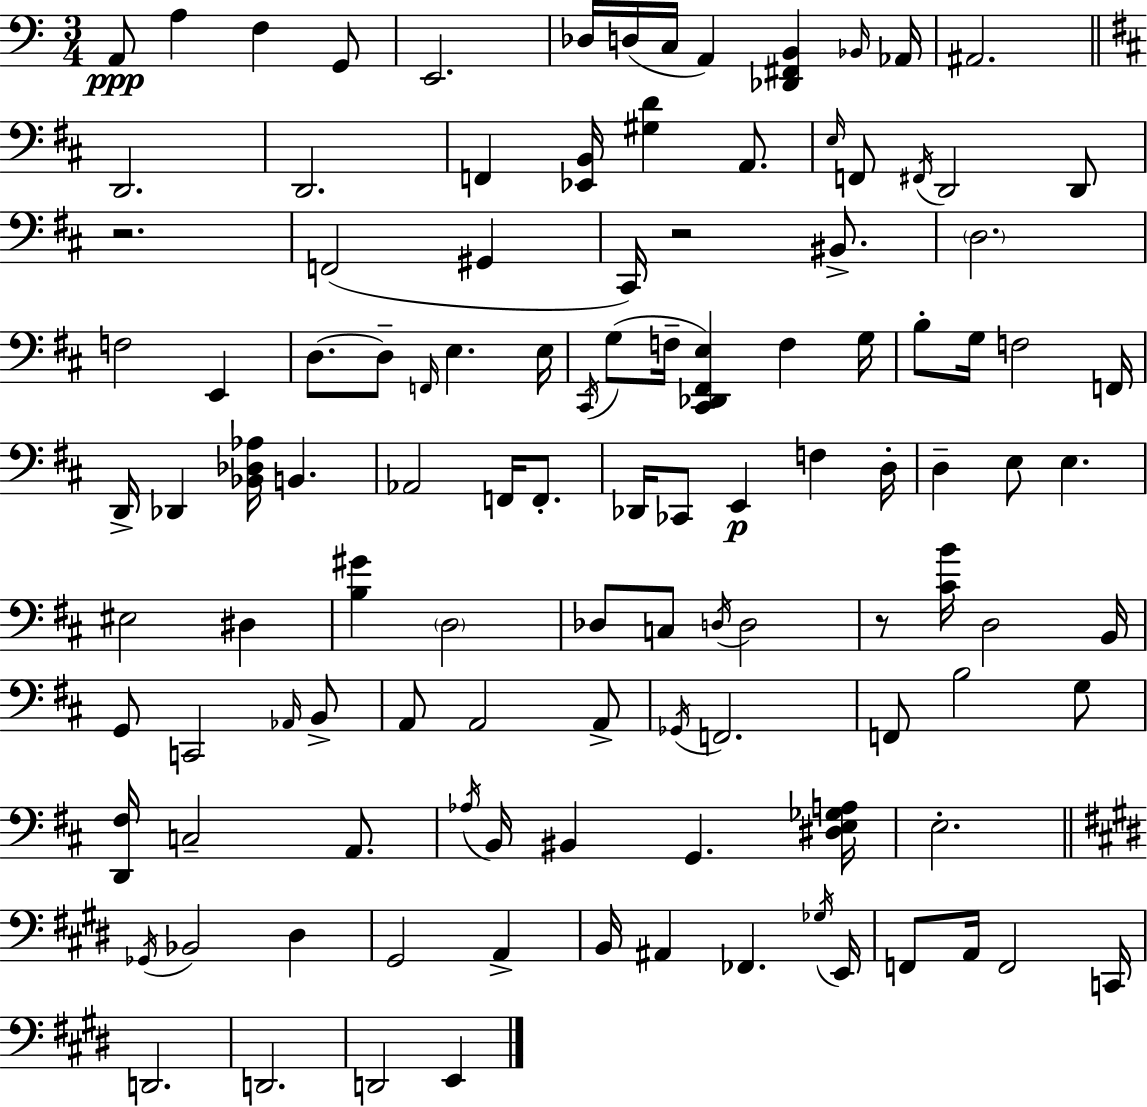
{
  \clef bass
  \numericTimeSignature
  \time 3/4
  \key c \major
  a,8\ppp a4 f4 g,8 | e,2. | des16 d16( c16 a,4) <des, fis, b,>4 \grace { bes,16 } aes,16 | ais,2. | \break \bar "||" \break \key b \minor d,2. | d,2. | f,4 <ees, b,>16 <gis d'>4 a,8. | \grace { e16 } f,8 \acciaccatura { fis,16 } d,2 d,8 | \break r2. | f,2( gis,4 | cis,16) r2 bis,8.-> | \parenthesize d2. | \break f2 e,4 | d8.~ d8-- \grace { f,16 } e4. e16 | \acciaccatura { cis,16 } g8( f16-- <cis, des, fis, e>4) f4 g16 | b8-. g16 f2 f,16 | \break d,16-> des,4 <bes, des aes>16 b,4. | aes,2 f,16 f,8.-. | des,16 ces,8 e,4\p f4 d16-. | d4-- e8 e4. | \break eis2 dis4 | <b gis'>4 \parenthesize d2 | des8 c8 \acciaccatura { d16 } d2 | r8 <cis' b'>16 d2 b,16 | \break g,8 c,2 \grace { aes,16 } b,8-> | a,8 a,2 a,8-> | \acciaccatura { ges,16 } f,2. | f,8 b2 g8 | \break <d, fis>16 c2-- a,8. | \acciaccatura { aes16 } b,16 bis,4 g,4. <dis e ges a>16 | e2.-. | \bar "||" \break \key e \major \acciaccatura { ges,16 } bes,2 dis4 | gis,2 a,4-> | b,16 ais,4 fes,4. \acciaccatura { ges16 } e,16 | f,8 a,16 f,2 c,16 | \break d,2. | d,2. | d,2 e,4 | \bar "|."
}